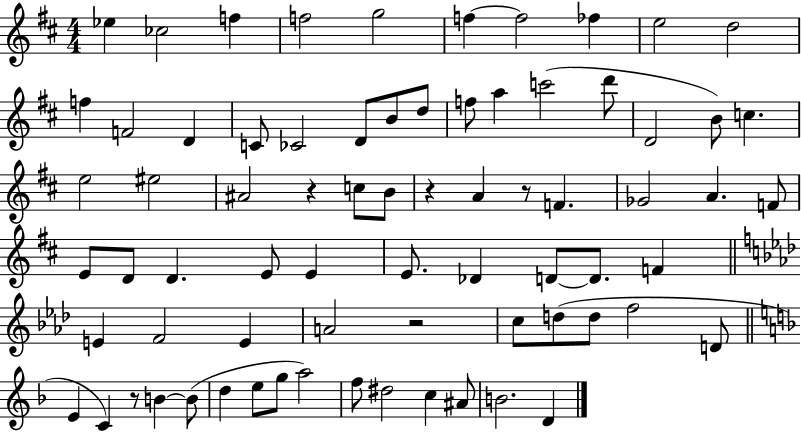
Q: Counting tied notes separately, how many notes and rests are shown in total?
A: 73